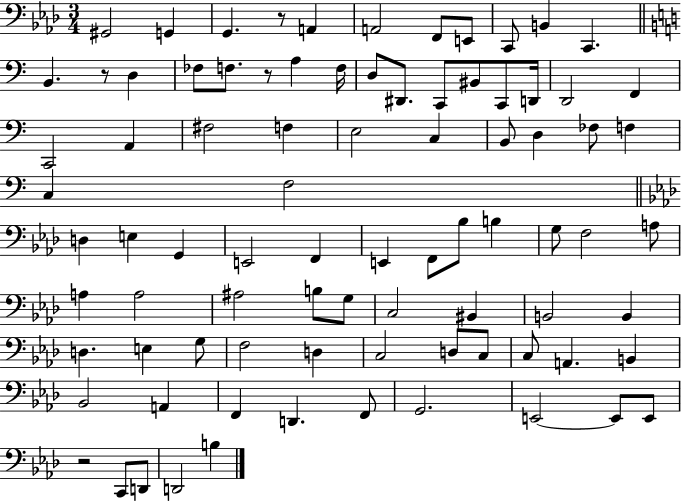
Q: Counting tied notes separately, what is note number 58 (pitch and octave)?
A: D3